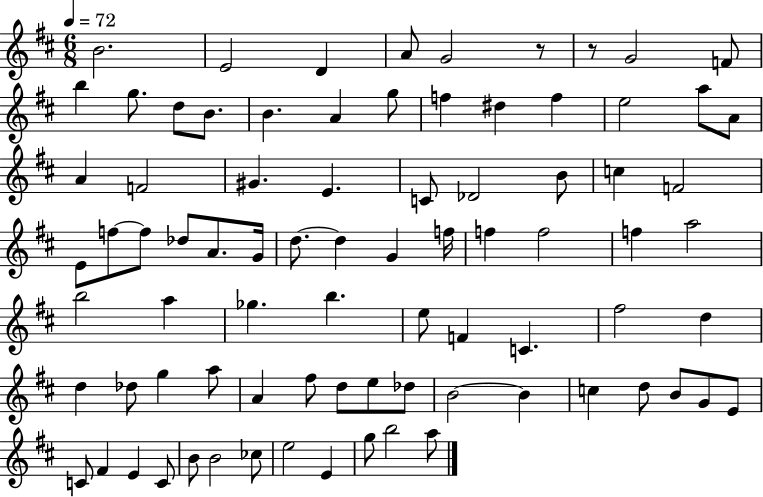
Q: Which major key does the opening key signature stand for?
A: D major